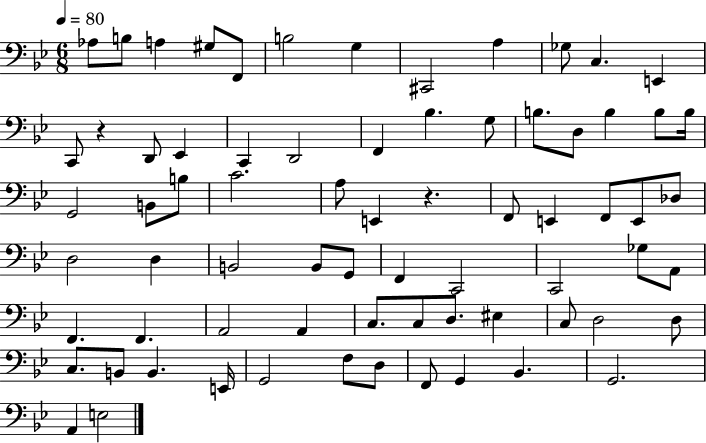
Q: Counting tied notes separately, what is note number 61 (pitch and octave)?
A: E2